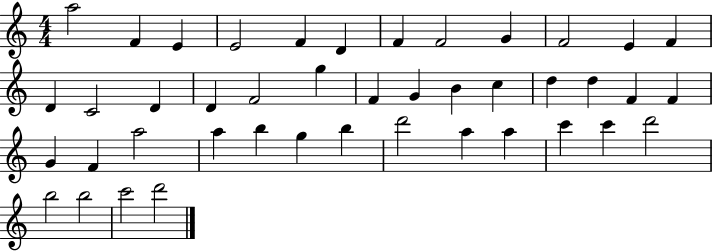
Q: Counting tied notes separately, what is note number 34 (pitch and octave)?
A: D6